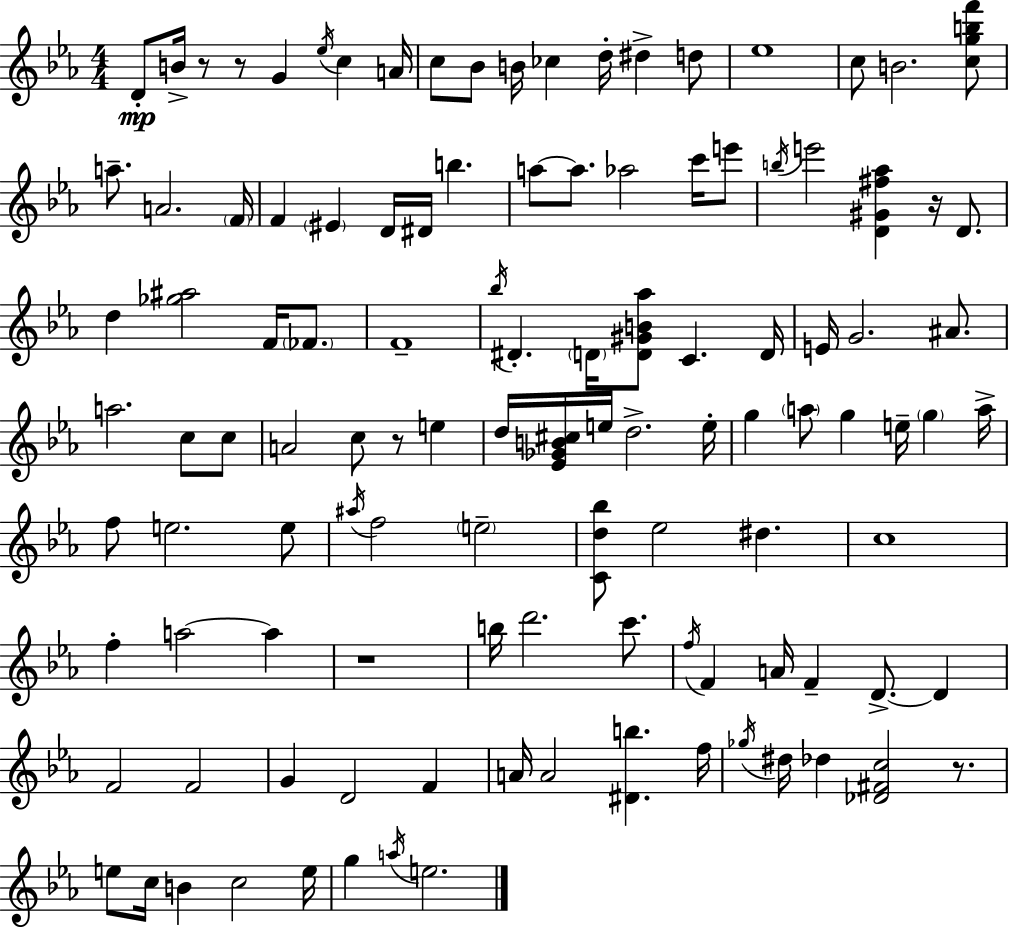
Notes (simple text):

D4/e B4/s R/e R/e G4/q {Eb5/s} C5/q A4/s C5/e Bb4/e B4/s Cb5/q D5/s D#5/q D5/e Eb5/w C5/e B4/h. [C5,G5,B5,F6]/e A5/e. A4/h. F4/s F4/q E#4/q D4/s D#4/s B5/q. A5/e A5/e. Ab5/h C6/s E6/e {B5/s} E6/h [D4,G#4,F#5,Ab5]/q R/s D4/e. D5/q [Gb5,A#5]/h F4/s Fb4/e. F4/w {Bb5/s} D#4/q. D4/s [D4,G#4,B4,Ab5]/e C4/q. D4/s E4/s G4/h. A#4/e. A5/h. C5/e C5/e A4/h C5/e R/e E5/q D5/s [Eb4,Gb4,B4,C#5]/s E5/s D5/h. E5/s G5/q A5/e G5/q E5/s G5/q A5/s F5/e E5/h. E5/e {A#5/s} F5/h E5/h [C4,D5,Bb5]/e Eb5/h D#5/q. C5/w F5/q A5/h A5/q R/w B5/s D6/h. C6/e. {F5/s} F4/q A4/s F4/q D4/e. D4/q F4/h F4/h G4/q D4/h F4/q A4/s A4/h [D#4,B5]/q. F5/s {Gb5/s} D#5/s Db5/q [Db4,F#4,C5]/h R/e. E5/e C5/s B4/q C5/h E5/s G5/q {A5/s} E5/h.